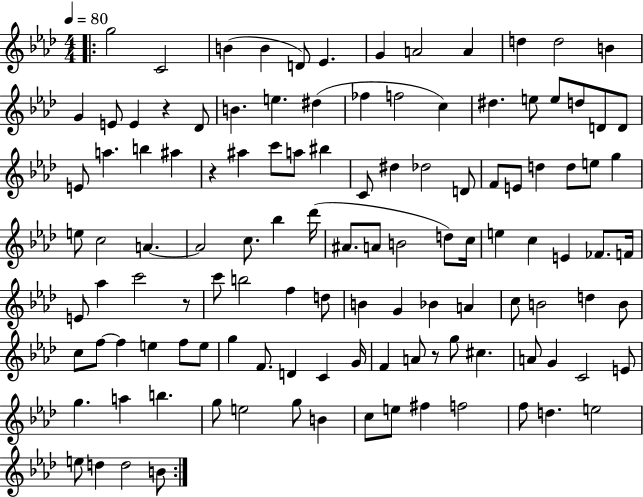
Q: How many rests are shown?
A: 4